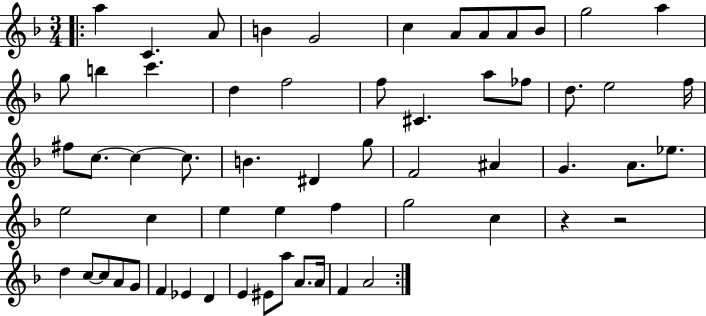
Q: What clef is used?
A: treble